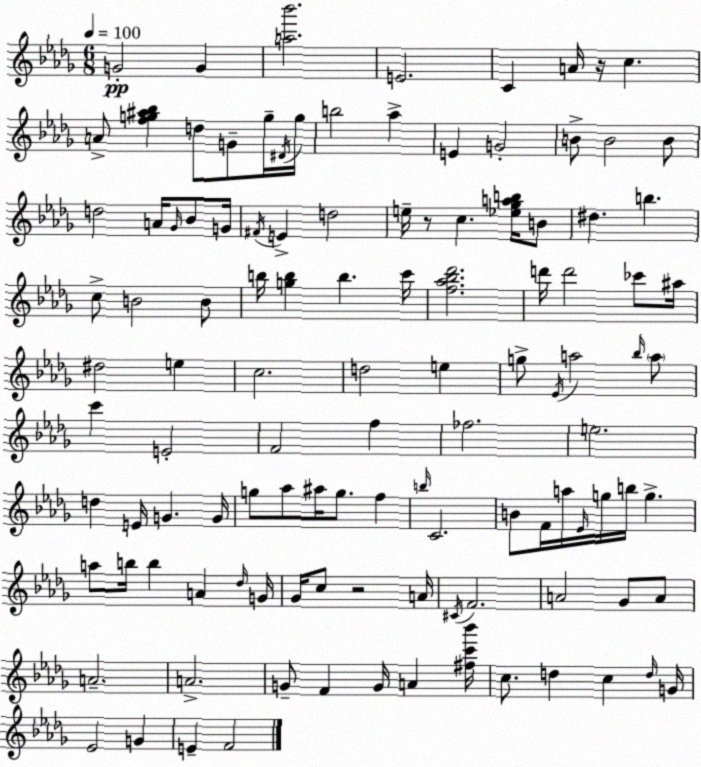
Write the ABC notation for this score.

X:1
T:
M:6/8
L:1/8
Q:1/4=100
K:Bbm
!pp!.=G4 =G2 | [=ab']6 | =E6 | C2 =A/2 z/2 c3 |
!accent!=A [f=g^ab]2 =d !tenuto!=G !tenuto!=g/2 {/^D/2} =g/2 | =b4 !accent!a2 | =E2 .=G4 | !accent!=B =B4 =B |
=d4 =A/2 {G/2} B =G/2 | {/^F/2} !accent!=E2 =d4 | !tenuto!=e/2 z c3 [_eg=a=b]/2 =B | ^d3 =b3 |
!accent!c =B4 =B | =b/2 [=g=b]2 =b3 c'/2 | [fabd']6 | =d'/2 =d'4 _c' ^a/2 |
^d4 =e2 | c6 | =d4 =e2 | !accent!=g {/E/2} =a4 {b/2} =a |
c'2 .=E4 | F4 f2 | _f6 | =e6 |
=d2 =E/2 =G3 =G/2 | =g a ^a/2 =g3/2 f2 | {=b/2} C6 | =B F/2 =a/2 {E/2} =g/2 =b/2 !accent!=g3 |
=a =b/2 =b2 =A2 {d/2} =G/2 | G/2 c z4 =A/2 | {/^C/2} F6 | =A4 G =A |
!tenuto!=A6 | !accent!=A6 | !tenuto!=G F2 =G/2 =A2 [^fc'b']/2 | c3/2 =d2 c2 {=d/2} =G/2 |
E4 =G2 | !tenuto!=E2 F4 |]